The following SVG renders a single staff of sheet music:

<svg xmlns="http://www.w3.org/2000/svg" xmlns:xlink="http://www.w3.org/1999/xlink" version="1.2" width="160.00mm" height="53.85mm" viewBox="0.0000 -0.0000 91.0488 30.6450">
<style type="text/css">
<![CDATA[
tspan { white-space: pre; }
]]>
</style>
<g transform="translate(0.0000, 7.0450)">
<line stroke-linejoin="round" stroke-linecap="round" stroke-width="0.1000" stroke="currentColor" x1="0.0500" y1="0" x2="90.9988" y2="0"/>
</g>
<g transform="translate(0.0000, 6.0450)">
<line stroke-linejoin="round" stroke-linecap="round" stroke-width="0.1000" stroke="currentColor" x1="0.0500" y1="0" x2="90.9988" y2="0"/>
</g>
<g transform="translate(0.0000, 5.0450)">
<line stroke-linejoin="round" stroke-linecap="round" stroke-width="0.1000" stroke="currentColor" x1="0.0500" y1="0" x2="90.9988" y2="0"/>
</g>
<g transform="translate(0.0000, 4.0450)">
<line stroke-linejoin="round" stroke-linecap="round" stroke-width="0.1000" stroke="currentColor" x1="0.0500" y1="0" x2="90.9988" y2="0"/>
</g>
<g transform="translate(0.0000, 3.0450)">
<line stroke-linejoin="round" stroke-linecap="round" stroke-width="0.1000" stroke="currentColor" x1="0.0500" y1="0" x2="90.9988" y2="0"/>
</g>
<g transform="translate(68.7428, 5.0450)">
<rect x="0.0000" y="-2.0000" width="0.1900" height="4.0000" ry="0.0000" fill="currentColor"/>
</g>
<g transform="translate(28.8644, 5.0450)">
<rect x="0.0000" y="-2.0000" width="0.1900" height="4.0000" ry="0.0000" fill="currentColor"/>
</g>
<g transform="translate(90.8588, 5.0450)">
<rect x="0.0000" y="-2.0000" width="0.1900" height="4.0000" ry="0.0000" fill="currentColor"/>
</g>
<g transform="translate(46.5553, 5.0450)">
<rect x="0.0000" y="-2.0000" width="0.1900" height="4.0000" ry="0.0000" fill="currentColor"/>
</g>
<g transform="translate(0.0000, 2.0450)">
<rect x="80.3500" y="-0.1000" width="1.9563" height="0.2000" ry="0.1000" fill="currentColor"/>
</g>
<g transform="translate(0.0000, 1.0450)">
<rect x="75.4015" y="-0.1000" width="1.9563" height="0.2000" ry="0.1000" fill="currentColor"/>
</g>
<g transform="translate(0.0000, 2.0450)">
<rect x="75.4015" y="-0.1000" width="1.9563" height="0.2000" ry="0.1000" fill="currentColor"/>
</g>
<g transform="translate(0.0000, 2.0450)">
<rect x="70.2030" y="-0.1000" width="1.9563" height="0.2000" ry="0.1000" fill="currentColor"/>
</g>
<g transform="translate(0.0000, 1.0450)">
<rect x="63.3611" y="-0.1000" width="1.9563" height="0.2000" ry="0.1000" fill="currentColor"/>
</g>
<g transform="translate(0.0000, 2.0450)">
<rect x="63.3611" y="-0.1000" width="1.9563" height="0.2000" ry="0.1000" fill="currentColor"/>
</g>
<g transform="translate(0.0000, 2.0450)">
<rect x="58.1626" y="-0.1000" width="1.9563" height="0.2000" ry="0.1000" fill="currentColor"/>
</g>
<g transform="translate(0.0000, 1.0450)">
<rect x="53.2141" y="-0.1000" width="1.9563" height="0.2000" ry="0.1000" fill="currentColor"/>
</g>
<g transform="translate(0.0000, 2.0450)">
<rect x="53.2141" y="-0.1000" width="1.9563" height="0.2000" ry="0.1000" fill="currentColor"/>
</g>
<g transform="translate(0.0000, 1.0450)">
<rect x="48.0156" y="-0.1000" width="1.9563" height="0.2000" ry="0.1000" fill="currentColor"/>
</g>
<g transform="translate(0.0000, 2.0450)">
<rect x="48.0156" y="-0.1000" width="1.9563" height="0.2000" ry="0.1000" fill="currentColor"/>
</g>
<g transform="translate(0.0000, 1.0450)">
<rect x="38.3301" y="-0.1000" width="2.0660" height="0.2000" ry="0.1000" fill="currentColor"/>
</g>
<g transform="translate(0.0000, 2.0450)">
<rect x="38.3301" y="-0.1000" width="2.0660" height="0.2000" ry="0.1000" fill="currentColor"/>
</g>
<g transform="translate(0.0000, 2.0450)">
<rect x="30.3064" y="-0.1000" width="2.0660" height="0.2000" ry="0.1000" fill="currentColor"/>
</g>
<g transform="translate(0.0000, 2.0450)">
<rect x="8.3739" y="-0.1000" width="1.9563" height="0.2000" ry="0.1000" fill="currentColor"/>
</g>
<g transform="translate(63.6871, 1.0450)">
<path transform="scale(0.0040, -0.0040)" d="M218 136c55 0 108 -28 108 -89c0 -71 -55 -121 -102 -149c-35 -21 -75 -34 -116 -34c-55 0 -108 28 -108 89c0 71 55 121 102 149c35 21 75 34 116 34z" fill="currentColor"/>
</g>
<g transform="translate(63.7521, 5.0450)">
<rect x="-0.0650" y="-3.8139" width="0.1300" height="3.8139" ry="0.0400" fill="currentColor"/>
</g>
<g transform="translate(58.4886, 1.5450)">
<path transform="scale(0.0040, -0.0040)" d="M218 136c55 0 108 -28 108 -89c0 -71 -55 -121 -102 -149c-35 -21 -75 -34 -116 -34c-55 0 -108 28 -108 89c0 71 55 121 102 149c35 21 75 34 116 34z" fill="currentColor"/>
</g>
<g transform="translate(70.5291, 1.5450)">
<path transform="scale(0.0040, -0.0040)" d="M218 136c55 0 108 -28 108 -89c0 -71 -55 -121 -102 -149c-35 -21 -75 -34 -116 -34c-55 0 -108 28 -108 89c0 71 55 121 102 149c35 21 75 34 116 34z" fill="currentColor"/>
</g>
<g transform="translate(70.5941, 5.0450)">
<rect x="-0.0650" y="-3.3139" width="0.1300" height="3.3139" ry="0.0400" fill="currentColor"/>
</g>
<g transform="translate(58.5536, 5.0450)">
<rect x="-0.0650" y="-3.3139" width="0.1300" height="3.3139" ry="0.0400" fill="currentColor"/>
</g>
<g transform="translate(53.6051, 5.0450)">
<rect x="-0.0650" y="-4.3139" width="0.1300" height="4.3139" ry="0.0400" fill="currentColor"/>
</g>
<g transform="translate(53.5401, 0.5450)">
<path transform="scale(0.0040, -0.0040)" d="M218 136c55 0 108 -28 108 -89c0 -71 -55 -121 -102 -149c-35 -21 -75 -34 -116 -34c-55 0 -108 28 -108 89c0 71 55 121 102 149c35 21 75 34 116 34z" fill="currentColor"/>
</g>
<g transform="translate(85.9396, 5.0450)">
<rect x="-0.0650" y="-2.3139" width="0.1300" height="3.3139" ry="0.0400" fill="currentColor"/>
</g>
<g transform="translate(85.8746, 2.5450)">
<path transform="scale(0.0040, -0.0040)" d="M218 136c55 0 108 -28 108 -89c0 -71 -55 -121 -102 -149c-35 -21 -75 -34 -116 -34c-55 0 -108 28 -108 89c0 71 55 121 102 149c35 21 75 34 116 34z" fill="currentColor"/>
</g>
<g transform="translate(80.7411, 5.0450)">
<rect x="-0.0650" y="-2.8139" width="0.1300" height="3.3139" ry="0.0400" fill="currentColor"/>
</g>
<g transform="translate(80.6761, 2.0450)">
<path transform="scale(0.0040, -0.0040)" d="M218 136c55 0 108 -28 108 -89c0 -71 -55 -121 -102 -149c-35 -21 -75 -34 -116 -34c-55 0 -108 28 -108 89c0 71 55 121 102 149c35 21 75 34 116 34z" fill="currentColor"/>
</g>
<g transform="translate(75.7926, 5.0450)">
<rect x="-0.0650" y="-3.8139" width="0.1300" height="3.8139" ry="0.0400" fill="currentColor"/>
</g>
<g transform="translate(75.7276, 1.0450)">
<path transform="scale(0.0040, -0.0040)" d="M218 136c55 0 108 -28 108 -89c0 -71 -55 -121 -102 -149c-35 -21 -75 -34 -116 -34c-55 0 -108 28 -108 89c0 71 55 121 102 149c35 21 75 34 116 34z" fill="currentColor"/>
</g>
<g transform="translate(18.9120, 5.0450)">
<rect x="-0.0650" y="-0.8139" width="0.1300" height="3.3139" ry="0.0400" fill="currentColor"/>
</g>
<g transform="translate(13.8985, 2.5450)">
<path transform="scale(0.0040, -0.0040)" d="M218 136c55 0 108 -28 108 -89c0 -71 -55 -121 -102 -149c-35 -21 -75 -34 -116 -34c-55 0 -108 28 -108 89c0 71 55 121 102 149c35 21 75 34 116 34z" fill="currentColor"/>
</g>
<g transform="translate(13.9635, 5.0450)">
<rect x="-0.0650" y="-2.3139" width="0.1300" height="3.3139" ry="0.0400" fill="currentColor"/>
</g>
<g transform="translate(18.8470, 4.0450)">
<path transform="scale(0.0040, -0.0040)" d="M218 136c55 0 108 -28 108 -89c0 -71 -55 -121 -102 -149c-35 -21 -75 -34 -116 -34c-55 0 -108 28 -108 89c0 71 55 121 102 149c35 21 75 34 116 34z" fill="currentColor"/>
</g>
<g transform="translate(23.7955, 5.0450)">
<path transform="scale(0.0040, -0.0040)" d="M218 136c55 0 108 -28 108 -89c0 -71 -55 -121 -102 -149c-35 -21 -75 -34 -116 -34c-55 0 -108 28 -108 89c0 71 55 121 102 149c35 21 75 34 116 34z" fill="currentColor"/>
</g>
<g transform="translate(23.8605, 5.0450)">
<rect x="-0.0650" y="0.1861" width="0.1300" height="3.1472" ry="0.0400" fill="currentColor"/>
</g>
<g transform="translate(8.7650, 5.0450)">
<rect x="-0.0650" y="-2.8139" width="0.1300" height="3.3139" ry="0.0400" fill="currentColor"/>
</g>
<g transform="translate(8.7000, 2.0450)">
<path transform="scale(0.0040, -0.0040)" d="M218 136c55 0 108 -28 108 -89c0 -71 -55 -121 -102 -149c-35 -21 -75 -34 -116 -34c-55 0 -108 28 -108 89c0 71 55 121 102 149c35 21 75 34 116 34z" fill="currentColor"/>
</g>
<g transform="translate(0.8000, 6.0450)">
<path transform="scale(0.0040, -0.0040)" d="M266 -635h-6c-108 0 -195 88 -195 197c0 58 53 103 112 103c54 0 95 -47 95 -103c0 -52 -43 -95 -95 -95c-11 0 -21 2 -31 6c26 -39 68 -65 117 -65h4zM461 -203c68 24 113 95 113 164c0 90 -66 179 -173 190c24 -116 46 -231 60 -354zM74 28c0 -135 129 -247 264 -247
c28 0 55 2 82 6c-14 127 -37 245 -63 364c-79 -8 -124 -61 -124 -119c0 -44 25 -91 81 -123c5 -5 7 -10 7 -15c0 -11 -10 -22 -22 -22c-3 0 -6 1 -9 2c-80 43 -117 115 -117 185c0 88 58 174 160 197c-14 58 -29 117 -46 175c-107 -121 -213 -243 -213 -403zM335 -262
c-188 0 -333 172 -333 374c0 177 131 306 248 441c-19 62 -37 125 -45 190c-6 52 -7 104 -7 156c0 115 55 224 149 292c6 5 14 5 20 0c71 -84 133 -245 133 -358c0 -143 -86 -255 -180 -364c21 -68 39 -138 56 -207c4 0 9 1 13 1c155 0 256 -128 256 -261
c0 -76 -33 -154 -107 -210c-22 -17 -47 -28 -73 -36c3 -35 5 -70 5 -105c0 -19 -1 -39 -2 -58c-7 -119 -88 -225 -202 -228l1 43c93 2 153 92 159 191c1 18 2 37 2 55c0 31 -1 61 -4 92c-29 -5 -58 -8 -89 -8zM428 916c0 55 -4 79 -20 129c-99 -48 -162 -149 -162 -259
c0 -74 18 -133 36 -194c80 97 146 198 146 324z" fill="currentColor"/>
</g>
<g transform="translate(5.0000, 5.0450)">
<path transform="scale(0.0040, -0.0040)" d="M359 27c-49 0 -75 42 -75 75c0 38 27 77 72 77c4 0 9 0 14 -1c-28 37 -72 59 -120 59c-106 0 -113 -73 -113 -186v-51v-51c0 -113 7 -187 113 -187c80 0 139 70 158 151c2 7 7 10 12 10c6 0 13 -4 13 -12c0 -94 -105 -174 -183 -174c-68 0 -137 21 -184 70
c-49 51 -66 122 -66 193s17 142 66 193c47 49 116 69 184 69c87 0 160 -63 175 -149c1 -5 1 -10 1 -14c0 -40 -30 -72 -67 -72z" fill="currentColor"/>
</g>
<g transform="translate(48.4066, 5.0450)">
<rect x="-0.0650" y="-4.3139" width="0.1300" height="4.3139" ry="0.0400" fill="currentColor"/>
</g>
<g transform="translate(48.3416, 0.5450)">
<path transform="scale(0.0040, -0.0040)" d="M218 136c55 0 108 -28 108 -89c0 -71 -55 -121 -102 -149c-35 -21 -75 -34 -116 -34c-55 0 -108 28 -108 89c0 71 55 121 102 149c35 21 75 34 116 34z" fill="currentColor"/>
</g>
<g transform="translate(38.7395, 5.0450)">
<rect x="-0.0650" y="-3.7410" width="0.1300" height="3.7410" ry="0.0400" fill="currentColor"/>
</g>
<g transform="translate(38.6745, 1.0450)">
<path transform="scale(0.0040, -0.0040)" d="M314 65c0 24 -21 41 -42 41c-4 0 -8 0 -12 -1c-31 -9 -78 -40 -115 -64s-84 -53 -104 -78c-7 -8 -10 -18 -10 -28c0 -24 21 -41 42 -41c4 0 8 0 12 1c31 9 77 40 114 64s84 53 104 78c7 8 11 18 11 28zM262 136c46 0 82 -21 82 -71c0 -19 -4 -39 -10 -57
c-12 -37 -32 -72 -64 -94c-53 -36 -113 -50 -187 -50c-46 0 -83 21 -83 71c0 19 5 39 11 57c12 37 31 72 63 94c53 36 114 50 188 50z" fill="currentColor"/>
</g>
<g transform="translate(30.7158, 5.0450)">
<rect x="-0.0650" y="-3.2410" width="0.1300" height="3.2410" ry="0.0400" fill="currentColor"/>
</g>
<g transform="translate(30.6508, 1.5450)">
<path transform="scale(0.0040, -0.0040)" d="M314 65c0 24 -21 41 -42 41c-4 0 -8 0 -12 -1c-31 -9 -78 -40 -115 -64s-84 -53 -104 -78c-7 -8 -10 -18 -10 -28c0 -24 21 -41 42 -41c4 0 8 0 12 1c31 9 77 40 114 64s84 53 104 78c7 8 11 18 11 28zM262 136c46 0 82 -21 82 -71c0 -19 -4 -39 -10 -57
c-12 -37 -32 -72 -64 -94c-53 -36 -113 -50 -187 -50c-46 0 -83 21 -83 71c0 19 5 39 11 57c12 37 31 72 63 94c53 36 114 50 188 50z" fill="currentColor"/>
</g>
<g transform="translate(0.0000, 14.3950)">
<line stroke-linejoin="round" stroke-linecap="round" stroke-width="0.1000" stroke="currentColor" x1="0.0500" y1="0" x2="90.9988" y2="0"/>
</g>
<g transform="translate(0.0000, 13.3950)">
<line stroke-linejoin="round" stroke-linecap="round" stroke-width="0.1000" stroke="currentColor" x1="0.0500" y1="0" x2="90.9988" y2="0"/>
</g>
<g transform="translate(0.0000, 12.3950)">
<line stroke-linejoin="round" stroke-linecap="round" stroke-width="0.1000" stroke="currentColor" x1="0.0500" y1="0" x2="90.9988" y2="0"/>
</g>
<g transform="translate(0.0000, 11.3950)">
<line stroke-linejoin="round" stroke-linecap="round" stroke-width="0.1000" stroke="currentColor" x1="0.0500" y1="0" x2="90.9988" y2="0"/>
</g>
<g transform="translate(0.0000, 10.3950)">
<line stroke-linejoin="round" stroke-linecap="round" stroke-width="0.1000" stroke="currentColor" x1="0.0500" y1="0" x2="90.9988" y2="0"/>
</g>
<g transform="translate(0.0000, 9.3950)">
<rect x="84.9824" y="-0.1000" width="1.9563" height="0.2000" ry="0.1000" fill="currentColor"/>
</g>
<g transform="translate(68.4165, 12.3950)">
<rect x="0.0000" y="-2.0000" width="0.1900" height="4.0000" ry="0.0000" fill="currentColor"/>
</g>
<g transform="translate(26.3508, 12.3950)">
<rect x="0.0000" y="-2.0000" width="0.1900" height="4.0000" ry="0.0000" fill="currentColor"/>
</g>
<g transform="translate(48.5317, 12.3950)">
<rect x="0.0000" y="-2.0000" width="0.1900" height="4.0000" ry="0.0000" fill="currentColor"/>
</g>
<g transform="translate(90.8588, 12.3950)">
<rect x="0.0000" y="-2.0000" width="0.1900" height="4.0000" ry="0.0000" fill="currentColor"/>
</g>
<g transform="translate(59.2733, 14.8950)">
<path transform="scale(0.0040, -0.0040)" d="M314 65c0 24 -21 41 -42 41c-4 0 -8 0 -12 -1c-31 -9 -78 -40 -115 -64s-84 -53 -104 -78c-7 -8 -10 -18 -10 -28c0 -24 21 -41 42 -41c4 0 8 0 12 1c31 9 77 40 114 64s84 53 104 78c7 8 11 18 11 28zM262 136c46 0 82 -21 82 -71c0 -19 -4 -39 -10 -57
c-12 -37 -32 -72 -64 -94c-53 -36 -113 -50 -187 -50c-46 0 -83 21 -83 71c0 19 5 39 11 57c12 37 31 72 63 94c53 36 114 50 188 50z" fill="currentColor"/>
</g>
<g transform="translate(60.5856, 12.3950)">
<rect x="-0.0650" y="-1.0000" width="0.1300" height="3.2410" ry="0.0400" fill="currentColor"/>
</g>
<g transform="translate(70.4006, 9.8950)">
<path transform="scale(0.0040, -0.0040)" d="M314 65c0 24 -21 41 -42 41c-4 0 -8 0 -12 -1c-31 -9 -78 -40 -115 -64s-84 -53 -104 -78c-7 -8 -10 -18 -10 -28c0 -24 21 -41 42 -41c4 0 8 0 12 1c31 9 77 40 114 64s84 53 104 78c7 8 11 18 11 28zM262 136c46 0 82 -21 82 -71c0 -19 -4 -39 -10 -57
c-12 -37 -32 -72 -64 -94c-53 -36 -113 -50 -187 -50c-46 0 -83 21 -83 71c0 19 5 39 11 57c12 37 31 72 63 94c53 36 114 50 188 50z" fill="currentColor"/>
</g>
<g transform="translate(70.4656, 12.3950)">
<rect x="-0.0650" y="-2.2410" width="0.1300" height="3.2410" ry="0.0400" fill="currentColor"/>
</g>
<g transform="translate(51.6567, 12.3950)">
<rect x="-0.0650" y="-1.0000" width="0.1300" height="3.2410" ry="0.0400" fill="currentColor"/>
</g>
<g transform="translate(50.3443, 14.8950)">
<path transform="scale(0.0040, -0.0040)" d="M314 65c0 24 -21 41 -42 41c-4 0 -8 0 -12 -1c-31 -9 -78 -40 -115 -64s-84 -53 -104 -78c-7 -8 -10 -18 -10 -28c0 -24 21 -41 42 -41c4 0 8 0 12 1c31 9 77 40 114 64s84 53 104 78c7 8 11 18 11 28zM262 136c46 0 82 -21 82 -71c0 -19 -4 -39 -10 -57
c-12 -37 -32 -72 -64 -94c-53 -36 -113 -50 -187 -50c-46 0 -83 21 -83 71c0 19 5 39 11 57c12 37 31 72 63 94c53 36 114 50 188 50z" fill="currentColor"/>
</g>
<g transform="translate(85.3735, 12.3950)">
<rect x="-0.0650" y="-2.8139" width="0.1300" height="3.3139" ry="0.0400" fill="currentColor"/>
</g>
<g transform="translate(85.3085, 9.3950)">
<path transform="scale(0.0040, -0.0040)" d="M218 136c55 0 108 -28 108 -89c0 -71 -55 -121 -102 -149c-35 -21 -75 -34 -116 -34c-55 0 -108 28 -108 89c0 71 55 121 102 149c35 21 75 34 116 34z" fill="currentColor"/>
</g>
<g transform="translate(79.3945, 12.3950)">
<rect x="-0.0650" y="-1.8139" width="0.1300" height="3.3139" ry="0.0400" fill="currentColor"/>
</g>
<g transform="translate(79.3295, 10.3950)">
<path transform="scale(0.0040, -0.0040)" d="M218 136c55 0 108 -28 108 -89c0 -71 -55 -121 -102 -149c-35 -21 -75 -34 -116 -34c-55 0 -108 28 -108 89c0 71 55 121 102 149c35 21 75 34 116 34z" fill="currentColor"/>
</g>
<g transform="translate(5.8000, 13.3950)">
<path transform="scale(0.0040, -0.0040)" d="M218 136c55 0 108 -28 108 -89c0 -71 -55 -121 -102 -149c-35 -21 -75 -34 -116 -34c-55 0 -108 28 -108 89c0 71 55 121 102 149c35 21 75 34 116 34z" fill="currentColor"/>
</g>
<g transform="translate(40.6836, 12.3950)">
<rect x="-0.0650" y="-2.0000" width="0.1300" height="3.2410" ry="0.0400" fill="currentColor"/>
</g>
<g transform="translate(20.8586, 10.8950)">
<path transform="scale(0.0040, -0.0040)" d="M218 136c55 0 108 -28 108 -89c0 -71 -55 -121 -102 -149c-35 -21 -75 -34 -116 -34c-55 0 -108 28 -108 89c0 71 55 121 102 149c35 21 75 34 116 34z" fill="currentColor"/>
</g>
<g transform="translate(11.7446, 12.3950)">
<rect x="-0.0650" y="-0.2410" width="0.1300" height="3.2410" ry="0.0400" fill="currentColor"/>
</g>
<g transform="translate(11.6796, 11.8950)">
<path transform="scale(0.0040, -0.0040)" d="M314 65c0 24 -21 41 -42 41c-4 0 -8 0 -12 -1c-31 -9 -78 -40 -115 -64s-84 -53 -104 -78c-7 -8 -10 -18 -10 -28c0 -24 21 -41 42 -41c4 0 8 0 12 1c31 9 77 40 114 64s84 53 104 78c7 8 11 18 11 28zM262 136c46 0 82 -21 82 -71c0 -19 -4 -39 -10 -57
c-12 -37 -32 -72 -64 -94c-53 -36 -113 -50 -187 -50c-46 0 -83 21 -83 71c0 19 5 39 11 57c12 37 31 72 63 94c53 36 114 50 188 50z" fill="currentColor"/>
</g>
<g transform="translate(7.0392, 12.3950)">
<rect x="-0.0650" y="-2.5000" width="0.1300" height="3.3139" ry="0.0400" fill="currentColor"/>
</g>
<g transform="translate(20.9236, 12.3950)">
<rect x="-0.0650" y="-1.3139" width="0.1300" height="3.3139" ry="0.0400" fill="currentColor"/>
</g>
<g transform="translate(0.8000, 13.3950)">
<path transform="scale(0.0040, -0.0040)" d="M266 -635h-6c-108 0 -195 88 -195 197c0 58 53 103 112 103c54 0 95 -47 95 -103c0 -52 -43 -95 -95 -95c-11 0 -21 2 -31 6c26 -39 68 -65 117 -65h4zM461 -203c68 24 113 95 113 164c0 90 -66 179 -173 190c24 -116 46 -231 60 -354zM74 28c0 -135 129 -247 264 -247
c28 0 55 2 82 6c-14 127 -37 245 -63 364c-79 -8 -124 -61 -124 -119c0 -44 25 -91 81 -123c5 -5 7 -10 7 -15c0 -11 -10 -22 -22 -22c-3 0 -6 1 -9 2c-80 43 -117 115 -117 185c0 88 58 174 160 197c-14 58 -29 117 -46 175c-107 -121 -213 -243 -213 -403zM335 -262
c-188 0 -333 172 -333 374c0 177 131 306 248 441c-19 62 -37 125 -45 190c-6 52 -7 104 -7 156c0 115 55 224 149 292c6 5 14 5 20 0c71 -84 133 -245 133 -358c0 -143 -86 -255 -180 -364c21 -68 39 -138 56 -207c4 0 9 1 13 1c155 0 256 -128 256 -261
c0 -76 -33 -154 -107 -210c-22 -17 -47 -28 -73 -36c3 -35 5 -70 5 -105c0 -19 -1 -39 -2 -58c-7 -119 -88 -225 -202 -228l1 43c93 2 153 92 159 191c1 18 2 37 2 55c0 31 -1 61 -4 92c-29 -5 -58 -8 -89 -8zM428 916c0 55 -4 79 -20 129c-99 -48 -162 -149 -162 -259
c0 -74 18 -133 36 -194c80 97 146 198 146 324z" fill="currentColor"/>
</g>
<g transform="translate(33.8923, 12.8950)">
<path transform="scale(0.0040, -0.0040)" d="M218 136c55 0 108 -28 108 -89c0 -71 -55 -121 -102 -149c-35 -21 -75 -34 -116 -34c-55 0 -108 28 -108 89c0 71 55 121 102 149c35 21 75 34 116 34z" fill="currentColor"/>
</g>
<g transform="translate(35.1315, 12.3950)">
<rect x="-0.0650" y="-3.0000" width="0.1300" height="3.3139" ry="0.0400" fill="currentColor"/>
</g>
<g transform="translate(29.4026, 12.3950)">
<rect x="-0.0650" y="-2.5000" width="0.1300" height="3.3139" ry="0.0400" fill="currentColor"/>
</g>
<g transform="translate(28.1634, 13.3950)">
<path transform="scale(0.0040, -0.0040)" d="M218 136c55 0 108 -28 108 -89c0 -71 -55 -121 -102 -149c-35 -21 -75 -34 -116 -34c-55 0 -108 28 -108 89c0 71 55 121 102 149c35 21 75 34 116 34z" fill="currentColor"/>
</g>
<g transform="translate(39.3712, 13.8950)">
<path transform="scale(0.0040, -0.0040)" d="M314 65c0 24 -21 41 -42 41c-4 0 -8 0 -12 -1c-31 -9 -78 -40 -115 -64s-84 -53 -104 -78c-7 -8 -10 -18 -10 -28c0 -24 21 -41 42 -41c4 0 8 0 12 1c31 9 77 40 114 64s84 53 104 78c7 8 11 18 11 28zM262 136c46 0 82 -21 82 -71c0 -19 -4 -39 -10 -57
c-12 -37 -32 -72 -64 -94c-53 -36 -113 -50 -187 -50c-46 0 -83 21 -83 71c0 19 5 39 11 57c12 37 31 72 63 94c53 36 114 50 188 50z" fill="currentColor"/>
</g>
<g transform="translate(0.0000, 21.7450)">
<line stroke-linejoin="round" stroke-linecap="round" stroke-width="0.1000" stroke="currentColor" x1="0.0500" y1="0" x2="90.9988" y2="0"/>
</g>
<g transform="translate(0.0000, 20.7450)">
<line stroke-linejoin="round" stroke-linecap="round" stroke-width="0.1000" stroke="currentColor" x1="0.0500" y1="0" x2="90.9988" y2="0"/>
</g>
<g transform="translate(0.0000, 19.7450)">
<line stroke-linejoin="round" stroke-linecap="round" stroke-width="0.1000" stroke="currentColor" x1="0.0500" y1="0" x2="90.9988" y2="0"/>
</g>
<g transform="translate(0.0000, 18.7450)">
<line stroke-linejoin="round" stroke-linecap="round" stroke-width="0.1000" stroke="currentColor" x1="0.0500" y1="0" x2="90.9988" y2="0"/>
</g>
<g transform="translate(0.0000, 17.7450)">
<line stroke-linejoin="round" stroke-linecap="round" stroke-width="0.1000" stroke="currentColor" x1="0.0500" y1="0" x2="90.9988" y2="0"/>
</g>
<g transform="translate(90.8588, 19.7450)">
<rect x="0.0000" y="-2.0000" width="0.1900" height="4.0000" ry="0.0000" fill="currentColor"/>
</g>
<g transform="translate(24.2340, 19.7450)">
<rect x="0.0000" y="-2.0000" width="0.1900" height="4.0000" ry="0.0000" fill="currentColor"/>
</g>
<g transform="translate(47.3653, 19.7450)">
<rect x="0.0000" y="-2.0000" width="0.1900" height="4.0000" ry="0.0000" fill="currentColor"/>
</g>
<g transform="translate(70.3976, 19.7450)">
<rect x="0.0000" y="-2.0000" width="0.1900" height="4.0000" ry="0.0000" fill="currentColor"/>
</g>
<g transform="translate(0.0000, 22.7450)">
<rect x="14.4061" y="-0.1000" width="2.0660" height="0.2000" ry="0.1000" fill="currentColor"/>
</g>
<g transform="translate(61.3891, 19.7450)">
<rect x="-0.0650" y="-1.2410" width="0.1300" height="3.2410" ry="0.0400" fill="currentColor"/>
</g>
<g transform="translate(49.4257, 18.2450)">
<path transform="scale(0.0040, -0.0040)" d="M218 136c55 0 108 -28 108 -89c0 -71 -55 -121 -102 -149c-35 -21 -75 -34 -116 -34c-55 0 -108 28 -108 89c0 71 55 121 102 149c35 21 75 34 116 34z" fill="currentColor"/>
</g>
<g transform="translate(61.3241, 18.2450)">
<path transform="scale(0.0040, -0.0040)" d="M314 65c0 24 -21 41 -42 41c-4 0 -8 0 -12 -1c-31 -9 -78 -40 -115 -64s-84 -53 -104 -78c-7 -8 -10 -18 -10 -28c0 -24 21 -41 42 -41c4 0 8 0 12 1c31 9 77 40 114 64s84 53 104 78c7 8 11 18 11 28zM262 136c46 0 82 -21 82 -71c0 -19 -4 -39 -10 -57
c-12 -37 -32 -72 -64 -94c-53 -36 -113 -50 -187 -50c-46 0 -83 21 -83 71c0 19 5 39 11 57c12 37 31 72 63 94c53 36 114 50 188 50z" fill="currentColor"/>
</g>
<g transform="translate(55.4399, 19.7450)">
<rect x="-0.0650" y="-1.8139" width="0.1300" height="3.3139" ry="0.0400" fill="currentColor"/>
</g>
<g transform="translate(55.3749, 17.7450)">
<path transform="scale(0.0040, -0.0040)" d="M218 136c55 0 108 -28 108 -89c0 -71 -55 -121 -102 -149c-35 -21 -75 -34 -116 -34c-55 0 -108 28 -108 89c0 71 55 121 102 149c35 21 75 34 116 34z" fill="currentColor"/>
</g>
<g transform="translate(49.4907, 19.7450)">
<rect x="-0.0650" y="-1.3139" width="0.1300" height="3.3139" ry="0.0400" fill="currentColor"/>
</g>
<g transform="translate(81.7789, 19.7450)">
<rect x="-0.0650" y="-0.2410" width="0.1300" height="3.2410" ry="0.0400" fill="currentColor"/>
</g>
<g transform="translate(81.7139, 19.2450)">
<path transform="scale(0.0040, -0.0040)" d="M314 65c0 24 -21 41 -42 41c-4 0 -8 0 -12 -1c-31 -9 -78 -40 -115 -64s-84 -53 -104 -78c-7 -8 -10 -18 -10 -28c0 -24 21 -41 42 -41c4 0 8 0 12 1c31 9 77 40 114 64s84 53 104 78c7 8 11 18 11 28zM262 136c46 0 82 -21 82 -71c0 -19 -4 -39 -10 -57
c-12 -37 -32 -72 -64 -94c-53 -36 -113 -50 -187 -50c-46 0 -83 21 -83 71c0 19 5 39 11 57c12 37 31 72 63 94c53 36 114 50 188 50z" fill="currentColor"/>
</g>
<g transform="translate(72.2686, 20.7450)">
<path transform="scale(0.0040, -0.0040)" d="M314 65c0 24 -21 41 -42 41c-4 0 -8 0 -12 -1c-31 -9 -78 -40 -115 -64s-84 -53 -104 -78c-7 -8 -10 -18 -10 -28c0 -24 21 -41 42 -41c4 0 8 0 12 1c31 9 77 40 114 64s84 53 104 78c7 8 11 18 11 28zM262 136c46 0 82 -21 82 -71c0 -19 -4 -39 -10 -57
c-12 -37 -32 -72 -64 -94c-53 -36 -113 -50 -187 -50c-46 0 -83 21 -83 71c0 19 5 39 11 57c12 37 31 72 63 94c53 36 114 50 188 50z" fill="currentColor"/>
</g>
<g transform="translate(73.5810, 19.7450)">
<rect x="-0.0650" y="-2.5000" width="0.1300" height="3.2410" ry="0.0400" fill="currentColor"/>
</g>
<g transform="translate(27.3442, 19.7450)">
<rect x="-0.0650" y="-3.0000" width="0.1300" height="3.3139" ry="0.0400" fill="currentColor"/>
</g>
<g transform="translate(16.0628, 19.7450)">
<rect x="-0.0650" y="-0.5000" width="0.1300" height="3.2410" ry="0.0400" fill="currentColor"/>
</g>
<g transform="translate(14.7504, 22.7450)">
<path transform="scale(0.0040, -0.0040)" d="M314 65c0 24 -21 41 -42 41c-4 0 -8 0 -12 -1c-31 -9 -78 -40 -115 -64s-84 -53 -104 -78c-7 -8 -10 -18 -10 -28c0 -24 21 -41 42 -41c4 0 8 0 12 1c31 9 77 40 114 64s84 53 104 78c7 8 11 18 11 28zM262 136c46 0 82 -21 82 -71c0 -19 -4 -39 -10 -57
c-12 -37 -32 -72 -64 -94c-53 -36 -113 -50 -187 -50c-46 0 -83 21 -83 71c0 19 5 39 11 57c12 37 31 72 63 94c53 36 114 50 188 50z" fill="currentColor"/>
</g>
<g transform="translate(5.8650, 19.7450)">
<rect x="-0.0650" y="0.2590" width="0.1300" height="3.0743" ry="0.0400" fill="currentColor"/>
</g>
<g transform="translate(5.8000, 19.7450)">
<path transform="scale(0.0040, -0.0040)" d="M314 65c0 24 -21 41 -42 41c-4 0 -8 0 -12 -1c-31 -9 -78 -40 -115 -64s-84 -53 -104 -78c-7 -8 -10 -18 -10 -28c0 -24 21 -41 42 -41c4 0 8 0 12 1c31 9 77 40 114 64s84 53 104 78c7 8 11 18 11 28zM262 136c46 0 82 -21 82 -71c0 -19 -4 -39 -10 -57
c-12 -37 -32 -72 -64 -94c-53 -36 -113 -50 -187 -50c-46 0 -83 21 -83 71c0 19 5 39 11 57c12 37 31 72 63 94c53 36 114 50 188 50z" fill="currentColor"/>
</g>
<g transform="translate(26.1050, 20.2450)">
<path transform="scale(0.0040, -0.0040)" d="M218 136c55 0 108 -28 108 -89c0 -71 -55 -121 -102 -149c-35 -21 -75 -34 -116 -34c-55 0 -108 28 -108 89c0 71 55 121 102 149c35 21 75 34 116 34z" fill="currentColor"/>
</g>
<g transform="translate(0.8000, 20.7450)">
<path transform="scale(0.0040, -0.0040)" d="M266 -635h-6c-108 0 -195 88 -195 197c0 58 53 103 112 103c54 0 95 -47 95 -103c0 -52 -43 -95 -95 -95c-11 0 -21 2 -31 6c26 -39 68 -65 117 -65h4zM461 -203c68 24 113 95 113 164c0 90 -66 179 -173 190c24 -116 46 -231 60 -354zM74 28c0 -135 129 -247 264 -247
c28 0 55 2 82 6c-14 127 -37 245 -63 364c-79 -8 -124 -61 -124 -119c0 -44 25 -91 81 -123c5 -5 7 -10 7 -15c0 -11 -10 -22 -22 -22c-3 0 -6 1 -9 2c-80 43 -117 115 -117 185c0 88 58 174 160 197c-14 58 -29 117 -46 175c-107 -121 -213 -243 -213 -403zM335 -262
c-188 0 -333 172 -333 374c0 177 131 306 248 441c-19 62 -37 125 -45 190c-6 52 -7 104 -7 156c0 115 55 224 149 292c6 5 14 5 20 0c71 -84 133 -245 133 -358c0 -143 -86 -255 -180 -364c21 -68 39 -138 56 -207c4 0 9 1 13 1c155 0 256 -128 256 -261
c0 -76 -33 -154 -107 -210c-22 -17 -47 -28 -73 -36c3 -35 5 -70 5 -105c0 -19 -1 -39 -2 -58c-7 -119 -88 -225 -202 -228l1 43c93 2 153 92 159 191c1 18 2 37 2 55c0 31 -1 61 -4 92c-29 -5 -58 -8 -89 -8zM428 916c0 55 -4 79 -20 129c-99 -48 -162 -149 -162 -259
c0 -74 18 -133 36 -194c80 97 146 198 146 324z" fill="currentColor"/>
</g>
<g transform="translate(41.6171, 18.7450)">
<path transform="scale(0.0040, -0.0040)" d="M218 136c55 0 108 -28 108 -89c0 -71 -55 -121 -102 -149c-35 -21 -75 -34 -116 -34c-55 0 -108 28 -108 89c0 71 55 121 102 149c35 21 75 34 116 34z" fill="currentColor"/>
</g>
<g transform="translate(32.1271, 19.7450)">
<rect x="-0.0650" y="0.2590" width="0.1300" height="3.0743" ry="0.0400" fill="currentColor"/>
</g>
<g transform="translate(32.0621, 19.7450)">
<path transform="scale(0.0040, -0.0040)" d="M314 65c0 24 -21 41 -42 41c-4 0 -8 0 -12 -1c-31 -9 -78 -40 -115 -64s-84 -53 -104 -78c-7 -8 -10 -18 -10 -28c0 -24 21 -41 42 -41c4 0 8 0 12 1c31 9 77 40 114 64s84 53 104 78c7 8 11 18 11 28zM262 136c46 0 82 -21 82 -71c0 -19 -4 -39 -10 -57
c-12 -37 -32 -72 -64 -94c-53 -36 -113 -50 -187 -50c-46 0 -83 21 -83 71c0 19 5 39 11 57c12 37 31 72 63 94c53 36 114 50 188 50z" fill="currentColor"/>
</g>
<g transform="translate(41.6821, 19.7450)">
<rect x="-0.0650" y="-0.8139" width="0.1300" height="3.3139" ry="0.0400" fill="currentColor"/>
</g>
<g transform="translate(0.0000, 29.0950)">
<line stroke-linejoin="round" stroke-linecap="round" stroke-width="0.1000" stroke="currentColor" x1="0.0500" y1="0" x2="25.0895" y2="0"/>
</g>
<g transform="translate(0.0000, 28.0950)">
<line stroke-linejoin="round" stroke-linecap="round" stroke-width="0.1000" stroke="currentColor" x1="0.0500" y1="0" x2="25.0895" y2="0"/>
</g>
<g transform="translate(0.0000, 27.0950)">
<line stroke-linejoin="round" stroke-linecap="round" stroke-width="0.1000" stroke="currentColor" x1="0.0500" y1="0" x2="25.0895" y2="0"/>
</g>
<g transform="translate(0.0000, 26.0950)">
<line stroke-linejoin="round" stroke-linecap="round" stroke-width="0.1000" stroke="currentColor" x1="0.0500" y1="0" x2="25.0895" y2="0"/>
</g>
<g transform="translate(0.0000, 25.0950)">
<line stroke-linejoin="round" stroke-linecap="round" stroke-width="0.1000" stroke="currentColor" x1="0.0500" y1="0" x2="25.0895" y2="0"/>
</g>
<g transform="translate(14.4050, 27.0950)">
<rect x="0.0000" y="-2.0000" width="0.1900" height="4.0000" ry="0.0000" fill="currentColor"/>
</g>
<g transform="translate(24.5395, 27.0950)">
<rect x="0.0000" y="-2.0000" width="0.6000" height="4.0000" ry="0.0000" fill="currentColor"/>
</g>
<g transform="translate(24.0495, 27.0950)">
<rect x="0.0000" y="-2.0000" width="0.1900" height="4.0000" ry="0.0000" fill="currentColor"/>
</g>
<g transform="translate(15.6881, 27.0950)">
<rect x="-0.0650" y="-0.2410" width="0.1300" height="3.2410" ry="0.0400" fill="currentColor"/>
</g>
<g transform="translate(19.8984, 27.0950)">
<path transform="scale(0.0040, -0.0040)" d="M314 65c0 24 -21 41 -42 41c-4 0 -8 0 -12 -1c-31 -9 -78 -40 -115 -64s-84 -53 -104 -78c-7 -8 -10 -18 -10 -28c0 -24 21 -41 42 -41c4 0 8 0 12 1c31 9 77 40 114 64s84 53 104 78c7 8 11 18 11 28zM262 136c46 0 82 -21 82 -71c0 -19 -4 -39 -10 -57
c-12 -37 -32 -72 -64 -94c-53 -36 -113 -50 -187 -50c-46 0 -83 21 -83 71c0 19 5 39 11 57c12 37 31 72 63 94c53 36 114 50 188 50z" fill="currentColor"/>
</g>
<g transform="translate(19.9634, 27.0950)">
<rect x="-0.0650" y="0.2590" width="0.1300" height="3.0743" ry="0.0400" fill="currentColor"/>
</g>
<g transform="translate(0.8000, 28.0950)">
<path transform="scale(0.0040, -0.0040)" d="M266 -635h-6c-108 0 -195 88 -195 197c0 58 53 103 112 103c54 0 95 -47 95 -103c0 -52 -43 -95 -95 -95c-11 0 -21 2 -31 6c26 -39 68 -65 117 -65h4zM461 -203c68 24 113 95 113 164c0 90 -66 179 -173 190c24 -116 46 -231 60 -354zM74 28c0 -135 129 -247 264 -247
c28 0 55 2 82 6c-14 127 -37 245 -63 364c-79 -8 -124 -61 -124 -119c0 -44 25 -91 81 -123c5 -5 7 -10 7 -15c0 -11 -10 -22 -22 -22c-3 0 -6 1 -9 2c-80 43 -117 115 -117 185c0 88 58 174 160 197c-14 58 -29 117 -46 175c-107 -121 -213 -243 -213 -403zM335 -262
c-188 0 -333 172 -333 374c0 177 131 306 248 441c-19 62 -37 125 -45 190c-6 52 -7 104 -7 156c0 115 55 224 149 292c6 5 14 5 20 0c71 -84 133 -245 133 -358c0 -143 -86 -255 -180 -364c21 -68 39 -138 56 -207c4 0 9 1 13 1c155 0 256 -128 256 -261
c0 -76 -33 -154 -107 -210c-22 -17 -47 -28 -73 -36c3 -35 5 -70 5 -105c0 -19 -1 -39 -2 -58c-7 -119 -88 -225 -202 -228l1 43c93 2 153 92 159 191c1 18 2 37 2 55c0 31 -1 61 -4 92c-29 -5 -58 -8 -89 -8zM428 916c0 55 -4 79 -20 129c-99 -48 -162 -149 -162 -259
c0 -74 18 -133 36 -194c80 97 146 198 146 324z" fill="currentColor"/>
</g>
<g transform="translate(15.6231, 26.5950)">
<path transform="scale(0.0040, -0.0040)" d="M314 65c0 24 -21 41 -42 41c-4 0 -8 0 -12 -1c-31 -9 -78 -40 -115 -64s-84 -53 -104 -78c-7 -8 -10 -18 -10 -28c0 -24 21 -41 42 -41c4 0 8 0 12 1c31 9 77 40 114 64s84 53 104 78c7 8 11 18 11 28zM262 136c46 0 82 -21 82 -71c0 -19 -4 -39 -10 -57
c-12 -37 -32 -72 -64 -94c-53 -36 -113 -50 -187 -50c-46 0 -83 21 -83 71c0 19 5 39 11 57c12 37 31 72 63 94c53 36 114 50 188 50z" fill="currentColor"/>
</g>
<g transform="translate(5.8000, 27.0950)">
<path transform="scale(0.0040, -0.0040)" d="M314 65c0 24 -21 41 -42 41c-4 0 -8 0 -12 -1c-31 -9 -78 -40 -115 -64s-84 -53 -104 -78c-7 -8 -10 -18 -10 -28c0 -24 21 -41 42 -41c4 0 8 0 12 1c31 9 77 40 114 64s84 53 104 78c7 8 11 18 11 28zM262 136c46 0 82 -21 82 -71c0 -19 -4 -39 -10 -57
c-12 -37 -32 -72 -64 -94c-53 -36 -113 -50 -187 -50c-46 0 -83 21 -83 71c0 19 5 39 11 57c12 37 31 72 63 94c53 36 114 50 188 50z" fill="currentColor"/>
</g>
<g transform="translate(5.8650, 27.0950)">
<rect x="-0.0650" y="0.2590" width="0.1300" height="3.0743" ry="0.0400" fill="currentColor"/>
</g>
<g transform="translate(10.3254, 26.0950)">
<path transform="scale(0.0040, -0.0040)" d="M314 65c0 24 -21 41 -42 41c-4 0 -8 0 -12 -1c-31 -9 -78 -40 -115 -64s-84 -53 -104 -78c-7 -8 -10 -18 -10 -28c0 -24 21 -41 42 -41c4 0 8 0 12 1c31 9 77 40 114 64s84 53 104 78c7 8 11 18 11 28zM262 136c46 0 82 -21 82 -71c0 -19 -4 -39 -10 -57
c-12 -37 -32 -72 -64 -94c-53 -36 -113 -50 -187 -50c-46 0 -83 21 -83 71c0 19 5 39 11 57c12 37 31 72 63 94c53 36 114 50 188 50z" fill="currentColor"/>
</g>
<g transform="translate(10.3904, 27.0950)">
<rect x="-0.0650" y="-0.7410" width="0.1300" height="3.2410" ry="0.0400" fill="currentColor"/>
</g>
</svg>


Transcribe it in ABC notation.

X:1
T:
M:C
L:1/8
K:C
a2 g2 d2 B2 | b4 c'4 | d'2 d'2 b2 c'2 | b2 c'2 a2 g2 |
G2 c4 e2 | G2 A2 F4 | D4 D4 | g4 f2 a2 |
B4 C4 | A2 B4 d2 | e2 f2 e4 | G4 c4 |
B4 d4 | c4 B4 |]